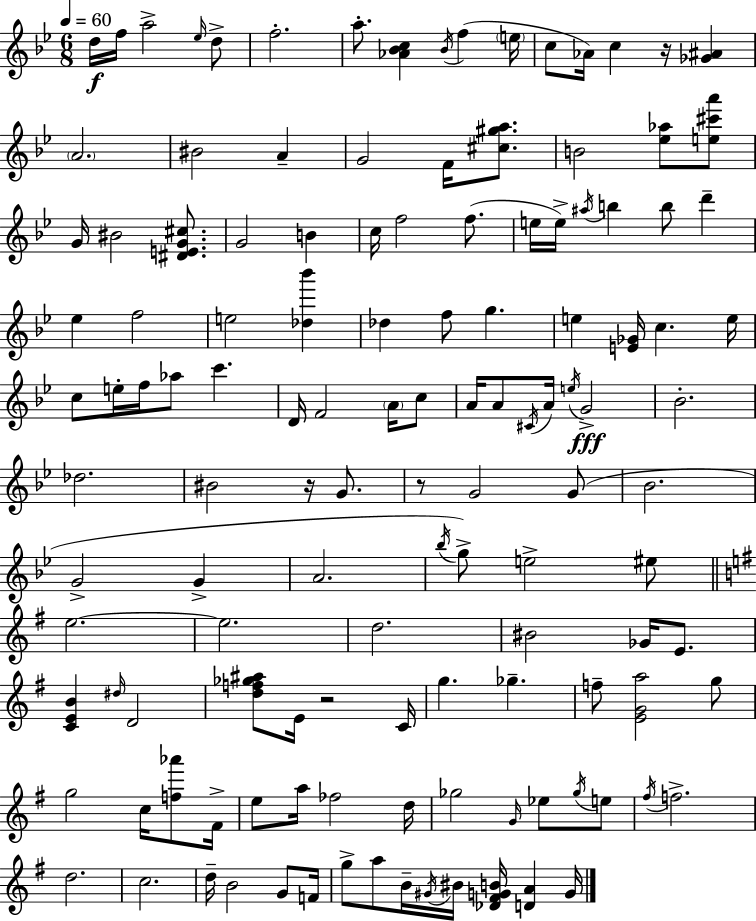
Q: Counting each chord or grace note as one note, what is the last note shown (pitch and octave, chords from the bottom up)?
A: G4